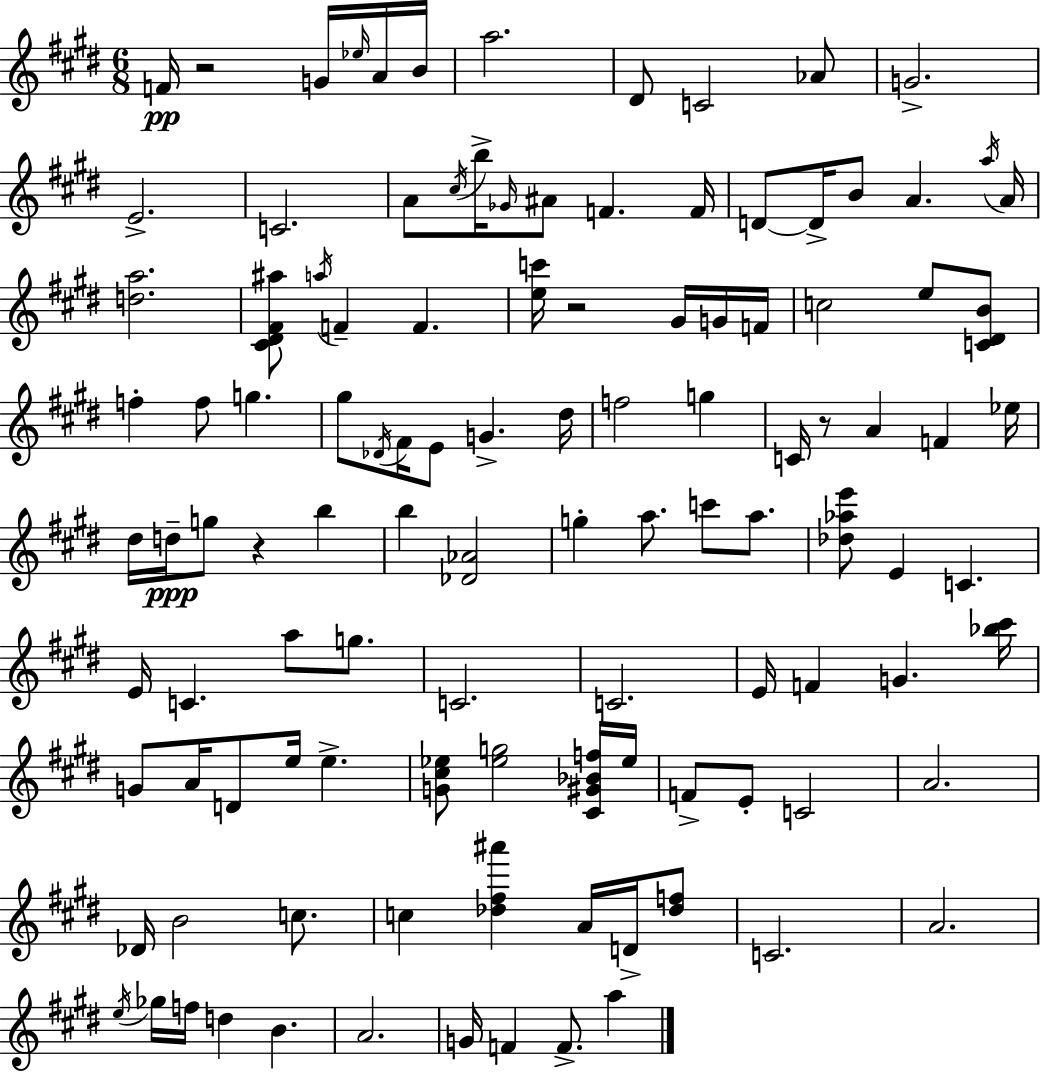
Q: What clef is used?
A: treble